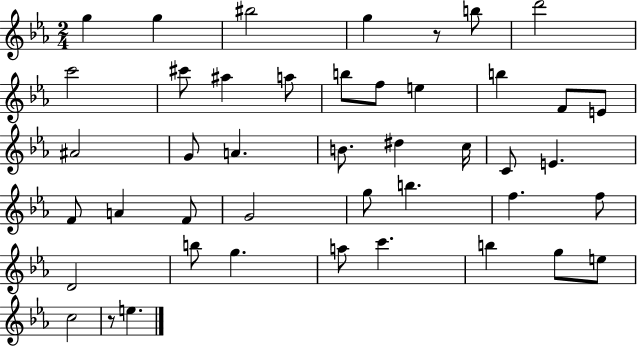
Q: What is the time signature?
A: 2/4